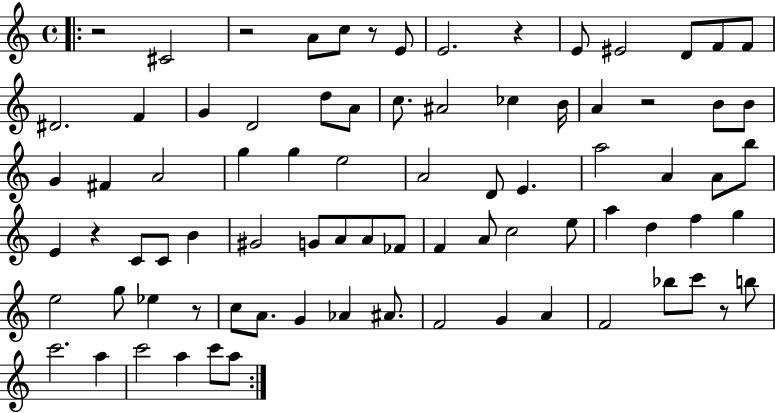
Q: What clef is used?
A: treble